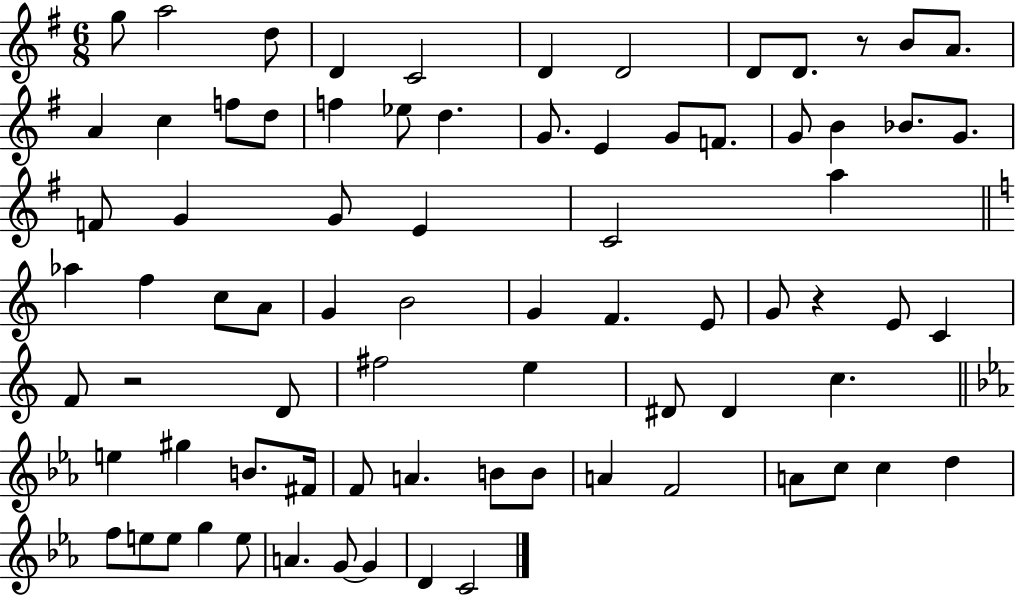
G5/e A5/h D5/e D4/q C4/h D4/q D4/h D4/e D4/e. R/e B4/e A4/e. A4/q C5/q F5/e D5/e F5/q Eb5/e D5/q. G4/e. E4/q G4/e F4/e. G4/e B4/q Bb4/e. G4/e. F4/e G4/q G4/e E4/q C4/h A5/q Ab5/q F5/q C5/e A4/e G4/q B4/h G4/q F4/q. E4/e G4/e R/q E4/e C4/q F4/e R/h D4/e F#5/h E5/q D#4/e D#4/q C5/q. E5/q G#5/q B4/e. F#4/s F4/e A4/q. B4/e B4/e A4/q F4/h A4/e C5/e C5/q D5/q F5/e E5/e E5/e G5/q E5/e A4/q. G4/e G4/q D4/q C4/h